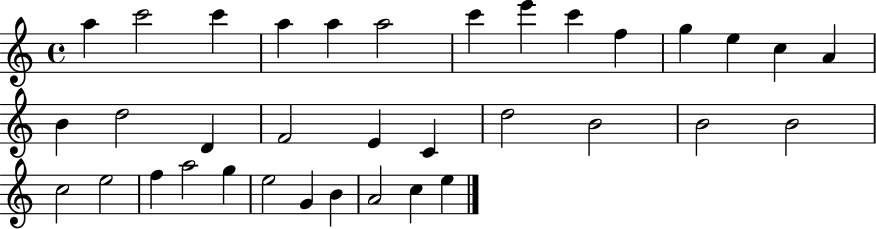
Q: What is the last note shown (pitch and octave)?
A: E5